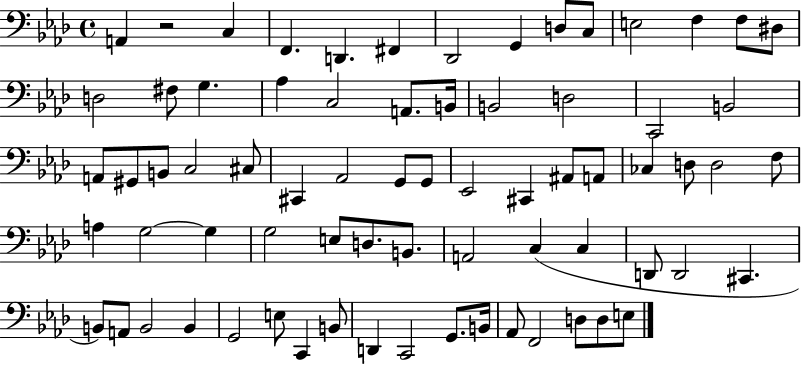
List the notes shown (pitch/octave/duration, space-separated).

A2/q R/h C3/q F2/q. D2/q. F#2/q Db2/h G2/q D3/e C3/e E3/h F3/q F3/e D#3/e D3/h F#3/e G3/q. Ab3/q C3/h A2/e. B2/s B2/h D3/h C2/h B2/h A2/e G#2/e B2/e C3/h C#3/e C#2/q Ab2/h G2/e G2/e Eb2/h C#2/q A#2/e A2/e Cb3/q D3/e D3/h F3/e A3/q G3/h G3/q G3/h E3/e D3/e. B2/e. A2/h C3/q C3/q D2/e D2/h C#2/q. B2/e A2/e B2/h B2/q G2/h E3/e C2/q B2/e D2/q C2/h G2/e. B2/s Ab2/e F2/h D3/e D3/e E3/e